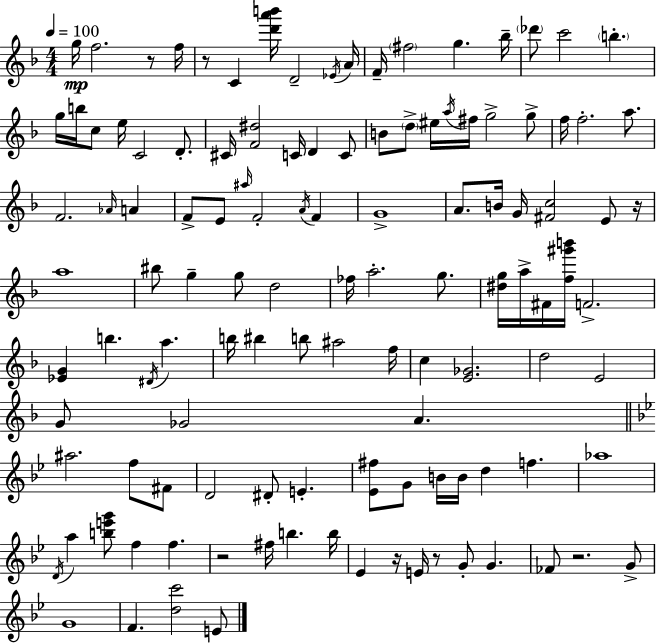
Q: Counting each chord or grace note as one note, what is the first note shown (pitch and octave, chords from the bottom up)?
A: G5